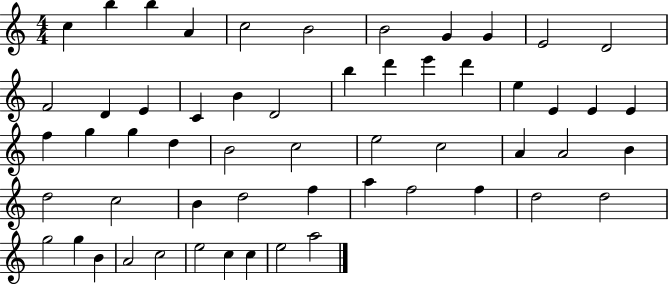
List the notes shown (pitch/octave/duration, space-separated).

C5/q B5/q B5/q A4/q C5/h B4/h B4/h G4/q G4/q E4/h D4/h F4/h D4/q E4/q C4/q B4/q D4/h B5/q D6/q E6/q D6/q E5/q E4/q E4/q E4/q F5/q G5/q G5/q D5/q B4/h C5/h E5/h C5/h A4/q A4/h B4/q D5/h C5/h B4/q D5/h F5/q A5/q F5/h F5/q D5/h D5/h G5/h G5/q B4/q A4/h C5/h E5/h C5/q C5/q E5/h A5/h